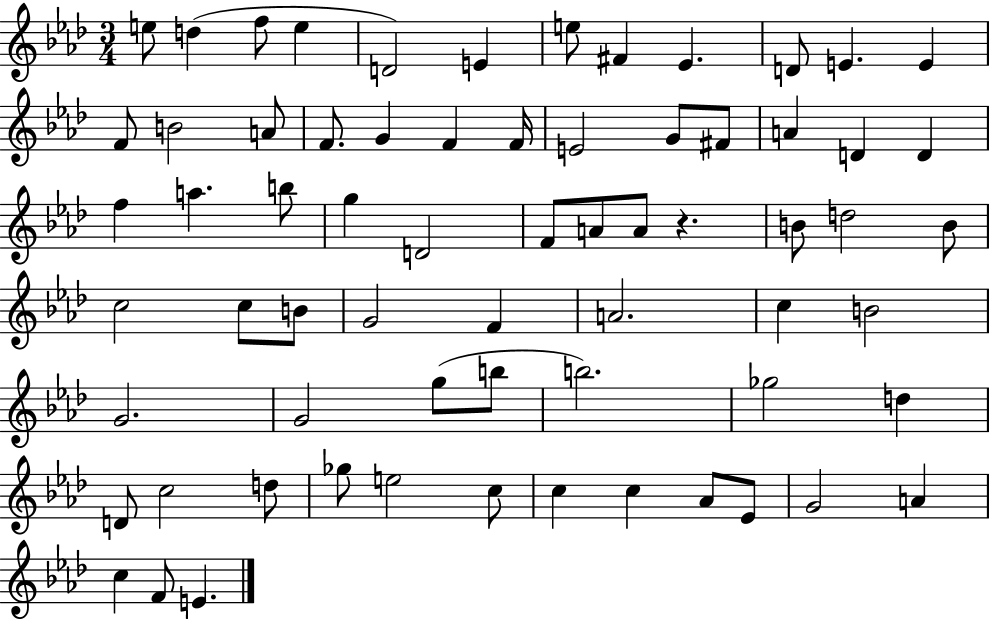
{
  \clef treble
  \numericTimeSignature
  \time 3/4
  \key aes \major
  e''8 d''4( f''8 e''4 | d'2) e'4 | e''8 fis'4 ees'4. | d'8 e'4. e'4 | \break f'8 b'2 a'8 | f'8. g'4 f'4 f'16 | e'2 g'8 fis'8 | a'4 d'4 d'4 | \break f''4 a''4. b''8 | g''4 d'2 | f'8 a'8 a'8 r4. | b'8 d''2 b'8 | \break c''2 c''8 b'8 | g'2 f'4 | a'2. | c''4 b'2 | \break g'2. | g'2 g''8( b''8 | b''2.) | ges''2 d''4 | \break d'8 c''2 d''8 | ges''8 e''2 c''8 | c''4 c''4 aes'8 ees'8 | g'2 a'4 | \break c''4 f'8 e'4. | \bar "|."
}